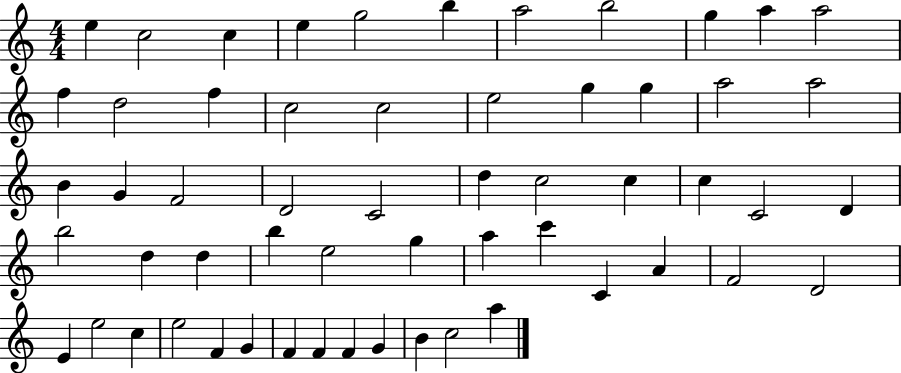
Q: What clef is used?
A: treble